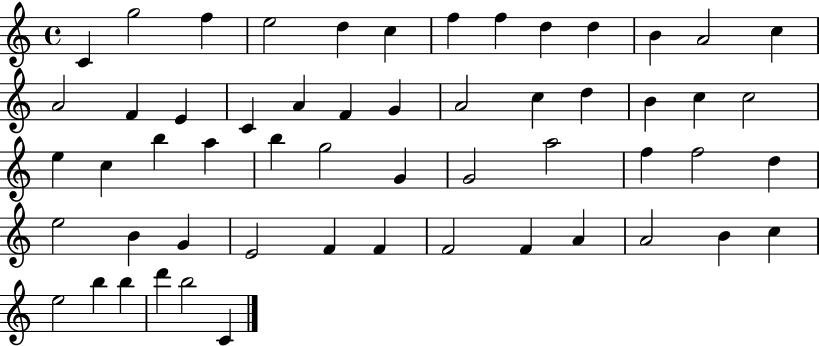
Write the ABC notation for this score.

X:1
T:
M:C
L:1/8
K:C
C2 g4 f2 | e4 d2 c2 | f2 f2 d2 d2 | B2 A4 c2 |
A4 F2 E2 | C2 A2 F2 G2 | A4 c2 d2 | B2 c2 c4 |
e2 c2 b2 a2 | b2 g4 G2 | G4 a4 | f2 f4 d2 |
e4 B2 G2 | E4 F2 F2 | F4 F2 A2 | A4 B2 c2 |
e4 b2 b2 | d'2 b4 C2 |]